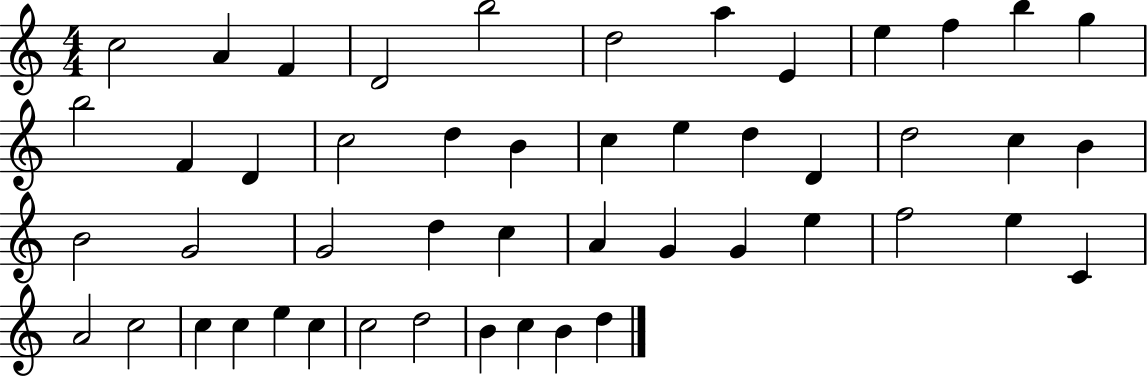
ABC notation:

X:1
T:
M:4/4
L:1/8
K:C
c4 A2 F2 | D4 b4 | d4 a2 E2 | e2 f2 b2 g2 |
b4 F2 D2 | c4 d2 B2 | c2 e2 d2 D2 | d4 c2 B2 |
B4 G4 | G4 d2 c2 | A2 G2 G2 e2 | f4 e2 C2 |
A4 c4 | c2 c2 e2 c2 | c4 d4 | B2 c2 B2 d2 |]